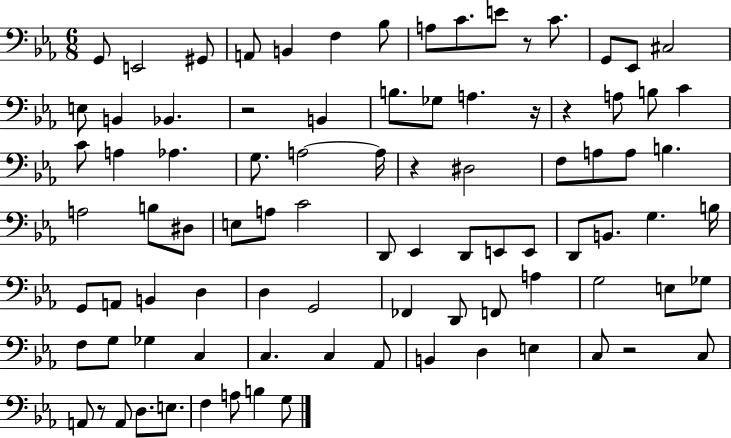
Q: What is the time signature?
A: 6/8